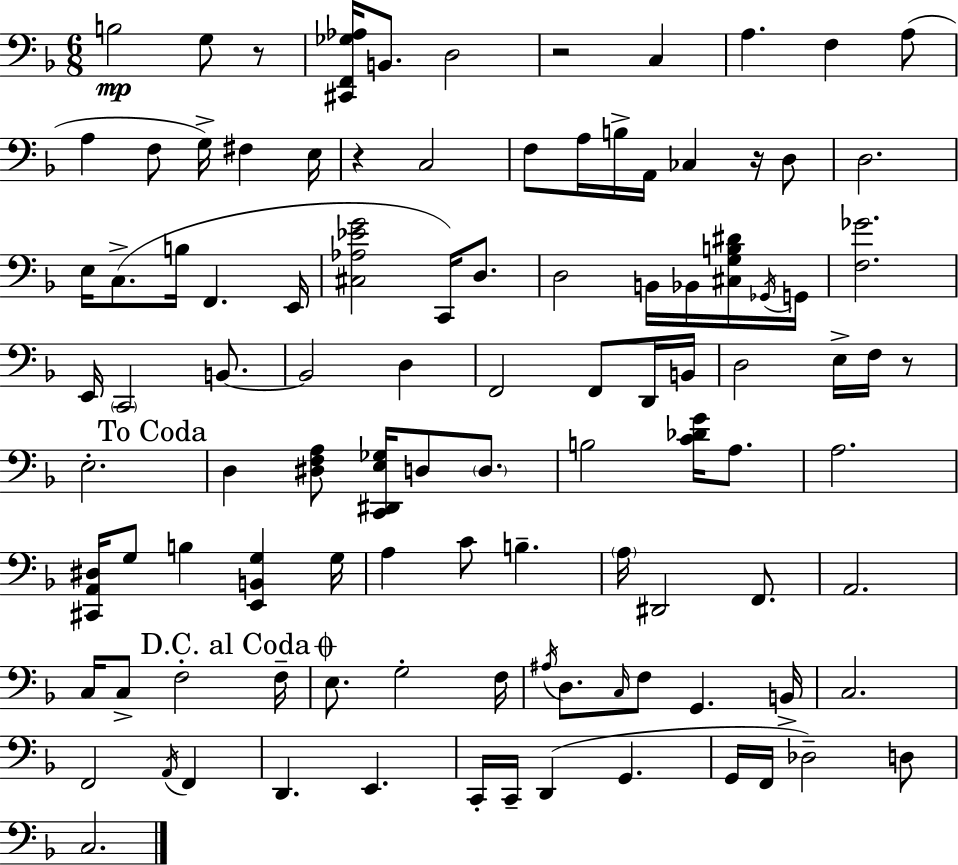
X:1
T:
M:6/8
L:1/8
K:Dm clef=bass
!mp!=B,4 G, z | [^C,,F,,_G,_A,]/2 =B,,3/2 D,4 | z4 C,2 | A,3 F,2 (A, |
A,2 F, !accent!G,/2) ^F,2 E,/2 | z2 C,4 | F, A,/2 !accent!=B,/2 A,,/2 _C,2 z/2 D, | D,6 |
E,/2 (!accent!C,3/2 =B,/2 F,,3 E,,/2 | [^C,_A,_EG]4 =C,,/2) D,3/2 | D,4 =B,,/2 _B,,/2 [^C,G,=B,^D]/2 {/_G,,/2} =G,,/2 | [F,_G]6 |
E,,/2 C,,4 =B,,3/2- | =B,,4 D,2 | F,,4 F,, D,,/2 =B,,/2 | D,4 !accent!E,/2 F,/2 z |
.E,6 "^To Coda"| D,2 [^D,F,A,] [C,,^D,,E,_G,]/2 =D, =D,3/2 | =B,4 [C_DG]/2 A,3/2 | A,6 |
[^C,,A,,^D,]/2 G, =B,2 [E,,=B,,G,]2 G,/2 | A,2 C !tenuto!=B,3 | A,/2 ^D,,4 F,,3/2 | A,,6 |
C,/2 !accent!C, .F,4 !tenuto!F,/2 "^D.C. al Coda"| !coda!E,3/2 .G,4 F,/2 | {/^A,/2} D,3/2 {C,/2} F, G,,3 !accent!=B,,/2 | C,6 |
F,,4 {/A,,/2} F,,2 | D,,3 E,,3 | .C,,/2 !tenuto!C,,/2 (D,,2 G,,3 | G,,/2 F,,/2 !tenuto!_D,4) =D, |
C,6 |]